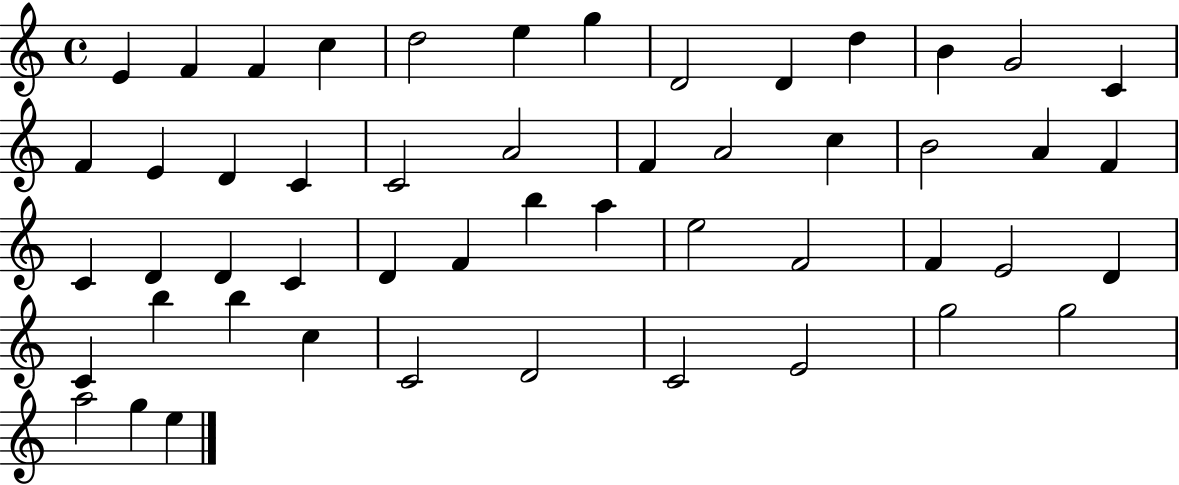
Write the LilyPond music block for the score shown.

{
  \clef treble
  \time 4/4
  \defaultTimeSignature
  \key c \major
  e'4 f'4 f'4 c''4 | d''2 e''4 g''4 | d'2 d'4 d''4 | b'4 g'2 c'4 | \break f'4 e'4 d'4 c'4 | c'2 a'2 | f'4 a'2 c''4 | b'2 a'4 f'4 | \break c'4 d'4 d'4 c'4 | d'4 f'4 b''4 a''4 | e''2 f'2 | f'4 e'2 d'4 | \break c'4 b''4 b''4 c''4 | c'2 d'2 | c'2 e'2 | g''2 g''2 | \break a''2 g''4 e''4 | \bar "|."
}